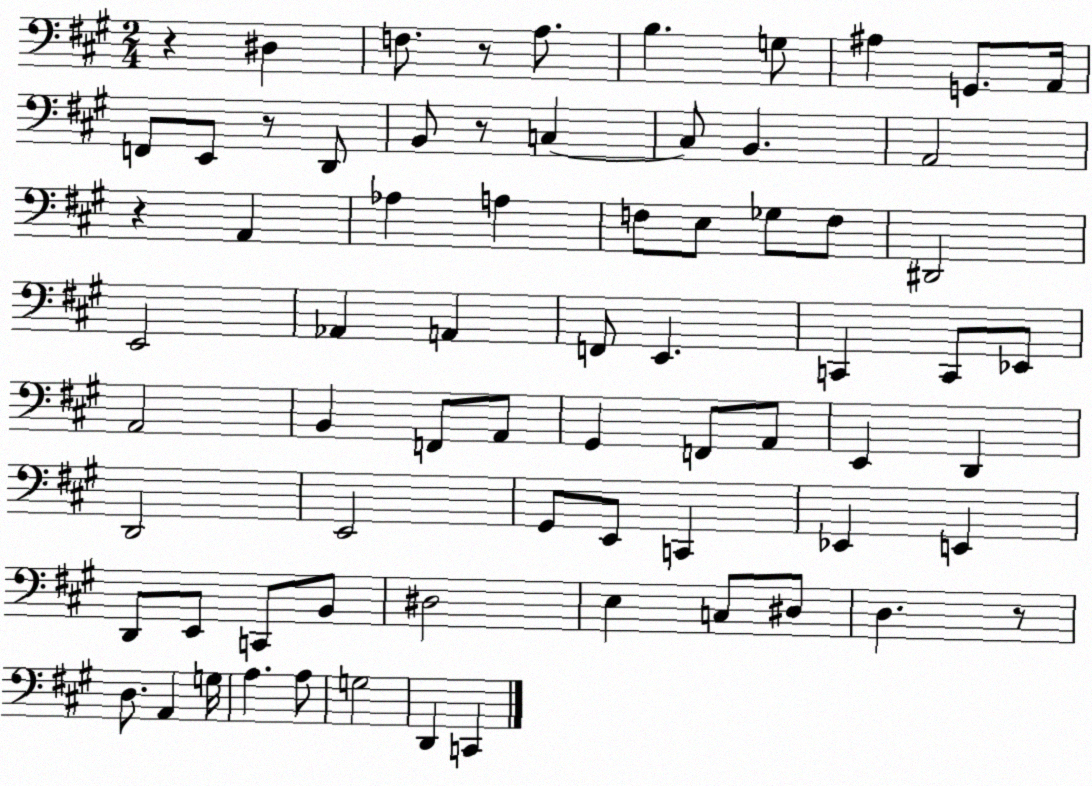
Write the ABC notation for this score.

X:1
T:
M:2/4
L:1/8
K:A clef=bass
z2 ^D,2 | =F,3/2 z A,3/2 | B,3 =G, | ^A,2 =G,,3/2 =A,,/2 |
=F,, E,, z D,, | B,, z =C,2- | =C, B,,3 | A,,4 |
z2 A,,2 | _A,2 =A,2 | =F, E, _G, =F, | ^D,,4 |
E,,4 | _A,,2 =A,,2 | =F,, E,,3 | =C,,2 =C,, _E,, |
A,,4 | B,,2 =F,, A,, | G,,2 =F,, A,, | E,,2 D,,2 |
D,,4 | E,,4 | G,, E,, =C,,2 | _E,,2 =E,,2 |
D,, E,, =C,, B,, | ^D,4 | E,2 =C, ^D, | D,3 z |
D,3/2 A,,2 =G,/2 | A,3 A, | =G,4 | D,,2 =C,,2 |]